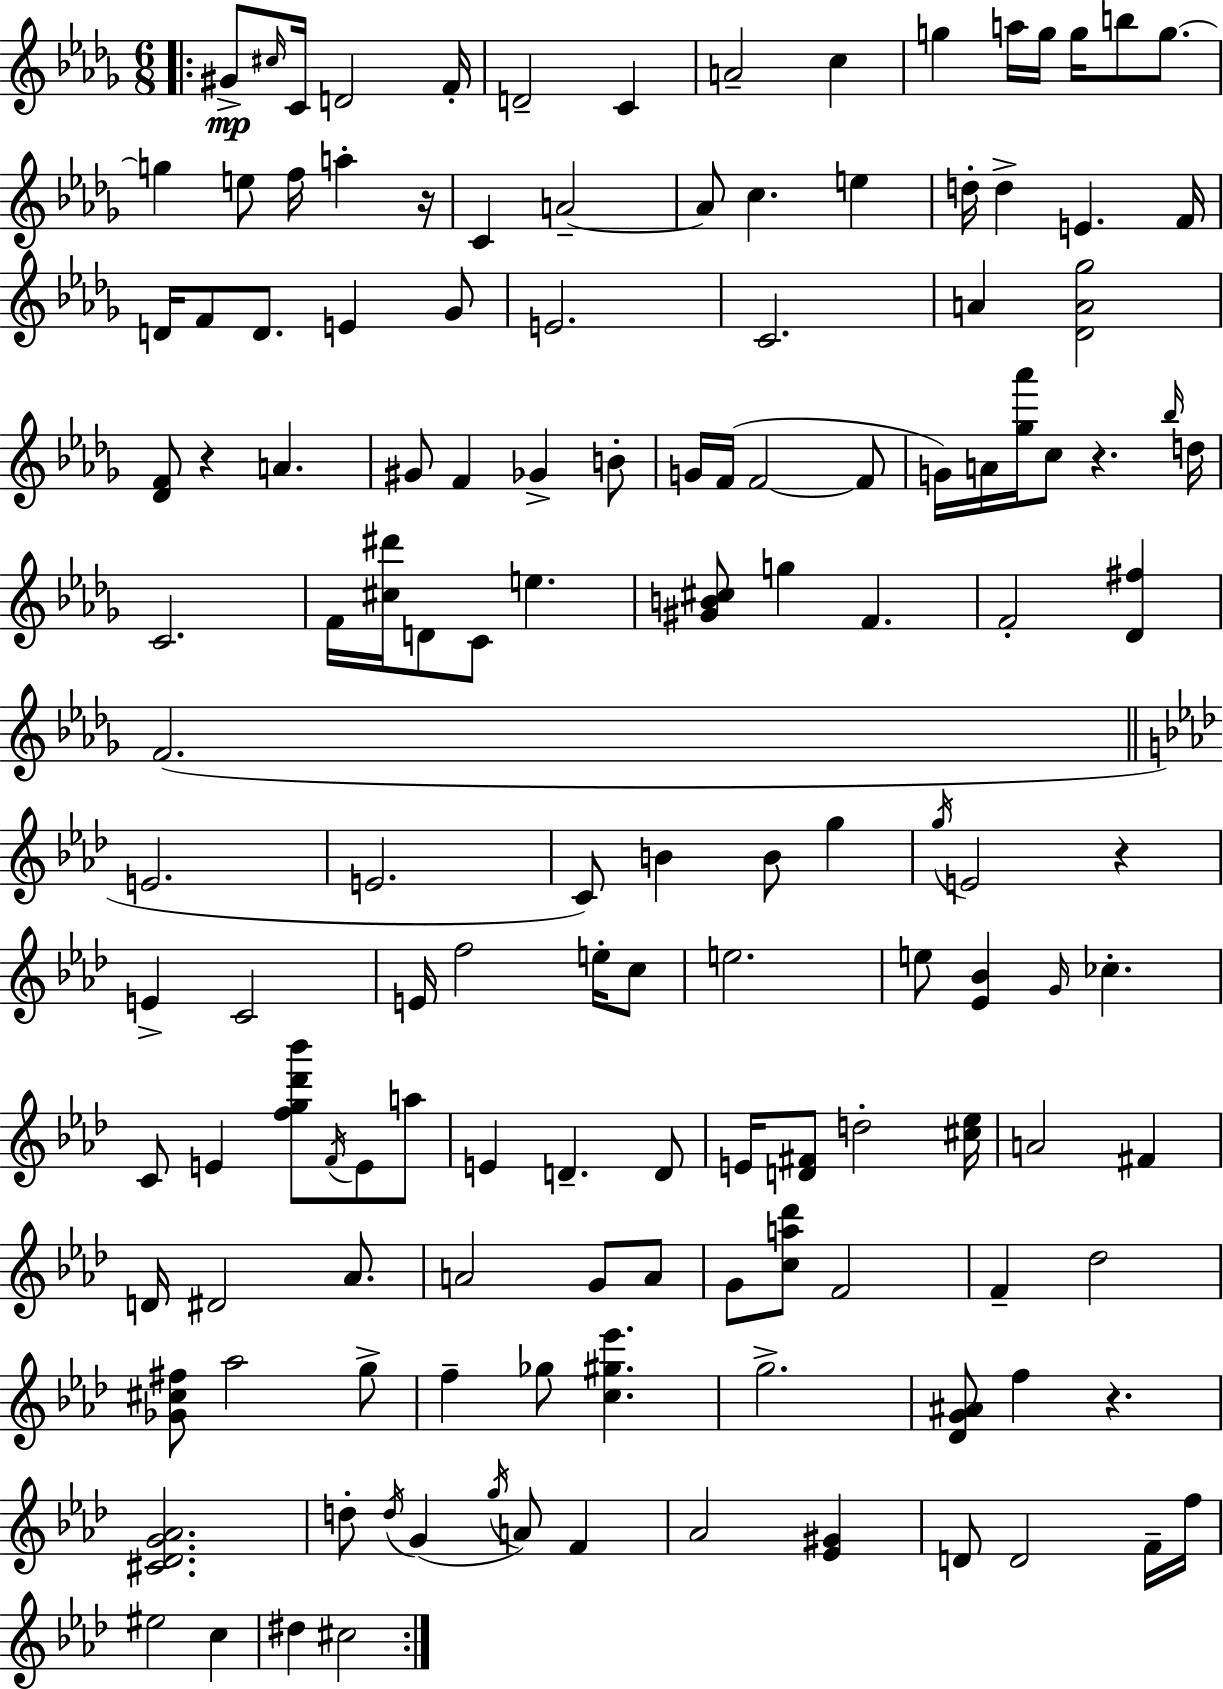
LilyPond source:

{
  \clef treble
  \numericTimeSignature
  \time 6/8
  \key bes \minor
  \repeat volta 2 { \bar ".|:" gis'8->\mp \grace { cis''16 } c'16 d'2 f'16-. | d'2-- c'4 | a'2-- c''4 | g''4 a''16 g''16 g''16 b''8 g''8.~ | \break g''4 e''8 f''16 a''4-. r16 | c'4 a'2--~ | a'8 c''4. e''4 | d''16-. d''4-> e'4. f'16 | \break d'16 f'8 d'8. e'4 ges'8 | e'2. | c'2. | a'4 <des' a' ges''>2 | \break <des' f'>8 r4 a'4. | gis'8 f'4 ges'4-> b'8-. | g'16 f'16( f'2~ f'8 | g'16) a'16 <ges'' aes'''>16 c''8 r4. \grace { bes''16 } d''16 | \break c'2. | f'16 <cis'' dis'''>16 d'8 c'8 e''4. | <gis' b' cis''>8 g''4 f'4. | f'2-. <des' fis''>4 | \break f'2.( | \bar "||" \break \key f \minor e'2. | e'2. | c'8) b'4 b'8 g''4 | \acciaccatura { g''16 } e'2 r4 | \break e'4-> c'2 | e'16 f''2 e''16-. c''8 | e''2. | e''8 <ees' bes'>4 \grace { g'16 } ces''4.-. | \break c'8 e'4 <f'' g'' des''' bes'''>8 \acciaccatura { f'16 } e'8 a''8 | e'4 d'4.-- d'8 | e'16 <d' fis'>8 d''2-. <cis'' ees''>16 | a'2 fis'4 | \break d'16 dis'2 aes'8. | a'2 g'8 a'8 | g'8 <c'' a'' des'''>8 f'2 | f'4-- des''2 | \break <ges' cis'' fis''>8 aes''2 g''8-> | f''4-- ges''8 <c'' gis'' ees'''>4. | g''2.-> | <des' g' ais'>8 f''4 r4. | \break <cis' des' g' aes'>2. | d''8-. \acciaccatura { d''16 }( g'4 \acciaccatura { g''16 }) a'8 f'4 | aes'2 <ees' gis'>4 | d'8 d'2 f'16-- f''16 | \break eis''2 c''4 | dis''4 cis''2 | }
}